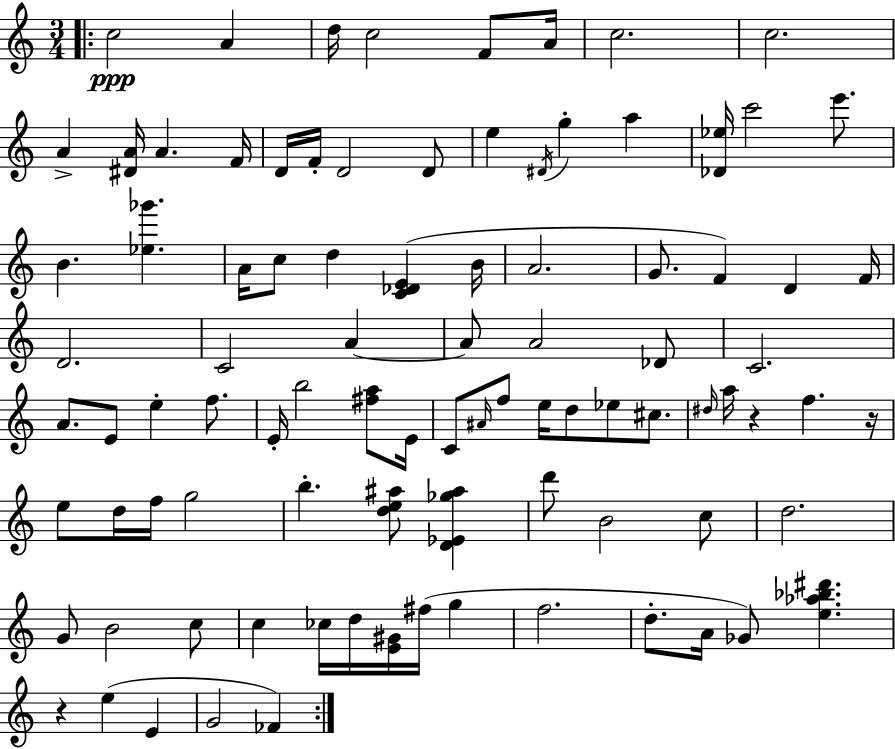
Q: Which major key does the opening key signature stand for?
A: C major